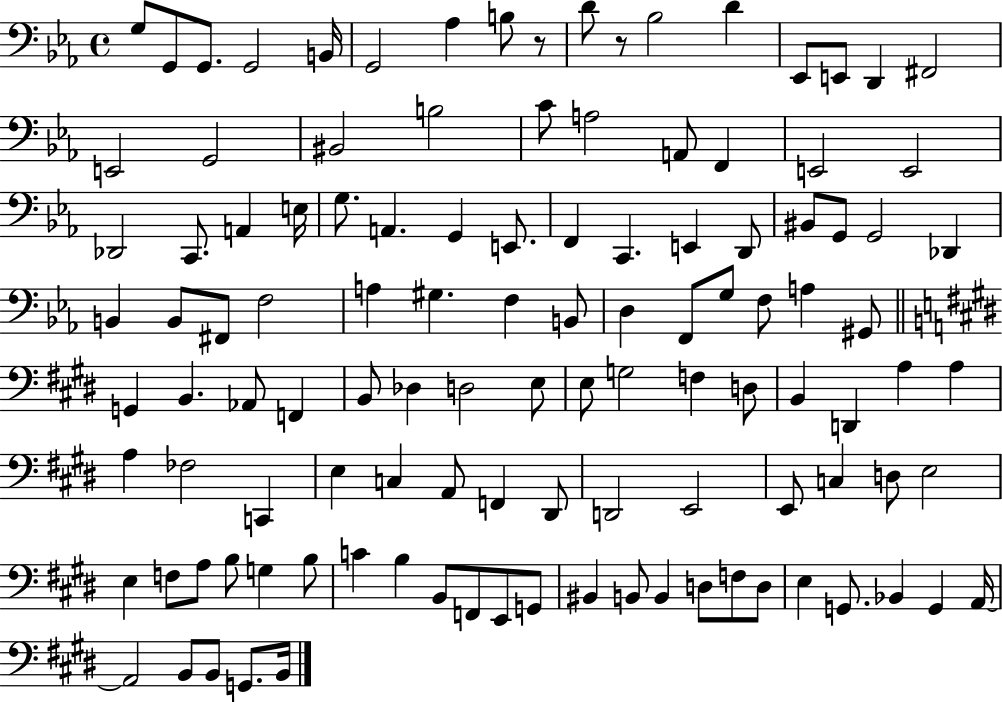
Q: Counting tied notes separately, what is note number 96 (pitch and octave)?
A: E2